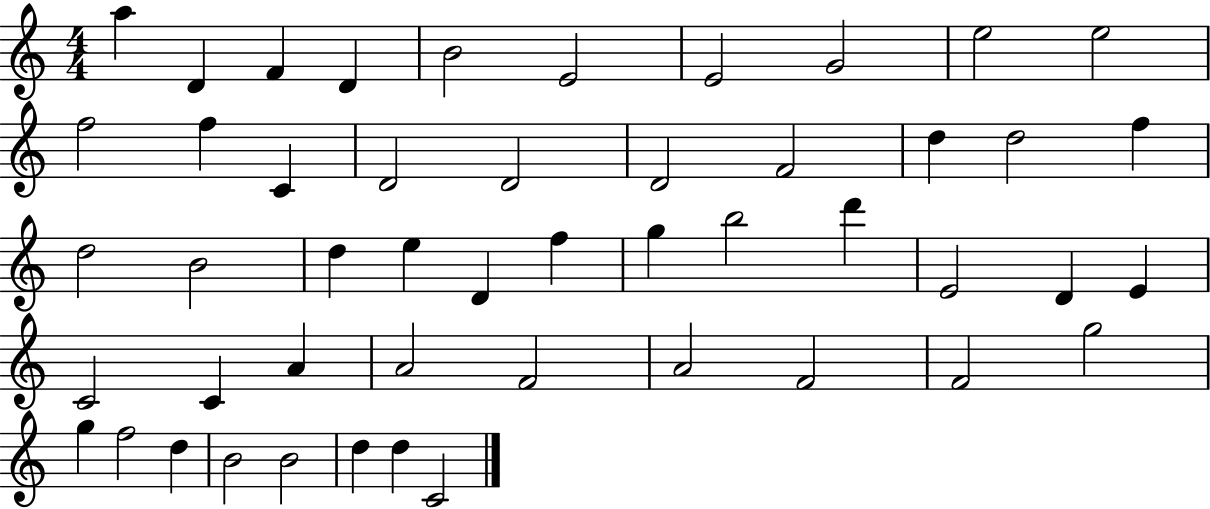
{
  \clef treble
  \numericTimeSignature
  \time 4/4
  \key c \major
  a''4 d'4 f'4 d'4 | b'2 e'2 | e'2 g'2 | e''2 e''2 | \break f''2 f''4 c'4 | d'2 d'2 | d'2 f'2 | d''4 d''2 f''4 | \break d''2 b'2 | d''4 e''4 d'4 f''4 | g''4 b''2 d'''4 | e'2 d'4 e'4 | \break c'2 c'4 a'4 | a'2 f'2 | a'2 f'2 | f'2 g''2 | \break g''4 f''2 d''4 | b'2 b'2 | d''4 d''4 c'2 | \bar "|."
}